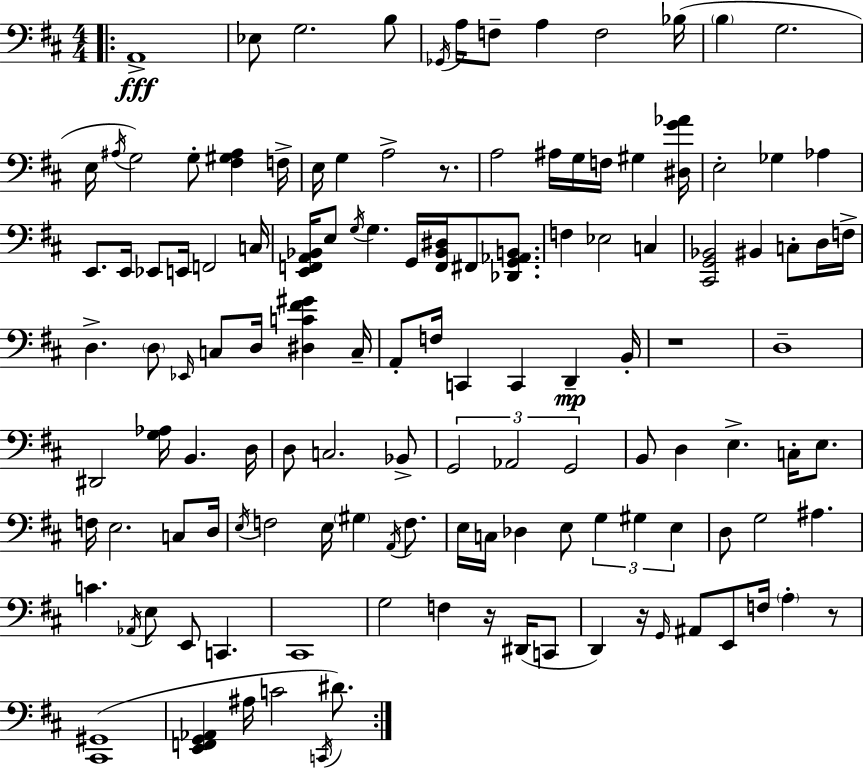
{
  \clef bass
  \numericTimeSignature
  \time 4/4
  \key d \major
  \repeat volta 2 { \bar ".|:" a,1->\fff | ees8 g2. b8 | \acciaccatura { ges,16 } a16 f8-- a4 f2 bes16( | \parenthesize b4 g2. | \break e16 \acciaccatura { ais16 } g2) g8-. <fis gis ais>4 f16-> | e16 g4 a2-> r8. | a2 ais16 g16 f16 gis4 <dis g' aes'>16 | e2-. ges4 aes4 | \break e,8. e,16 ees,8 e,16 f,2 c16 | <e, f, a, bes,>16 e8 \acciaccatura { g16 } g4. g,16 <f, bes, dis>16 fis,8 <des, g, aes, b,>8. | f4 ees2 c4 | <cis, g, bes,>2 bis,4 c8-. d16 f16-> | \break d4.-> \parenthesize d8 \grace { ees,16 } c8 d16 <dis c' fis' gis'>4 c16-- | a,8-. f16 c,4 c,4 d,4--\mp b,16-. | r1 | d1-- | \break dis,2 <g aes>16 b,4. d16 | d8 c2. bes,8-> | \tuplet 3/2 { g,2 aes,2 g,2 } | b,8 d4 e4.-> c16-. e8. | \break f16 e2. c8 d16 | \acciaccatura { e16 } f2 e16 \parenthesize gis4 \acciaccatura { a,16 } f8. | e16 c16 des4 e8 \tuplet 3/2 { g4 gis4 e4 } | d8 g2 ais4. | \break c'4. \acciaccatura { aes,16 } e8 e,8 c,4. | cis,1 | g2 f4 r16 dis,16( c,8 | d,4) r16 \grace { g,16 } ais,8 e,8 f16 \parenthesize a4-. r8 | \break <cis, gis,>1( | <e, f, g, aes,>4 ais16 c'2 \acciaccatura { c,16 } dis'8.) | }
}